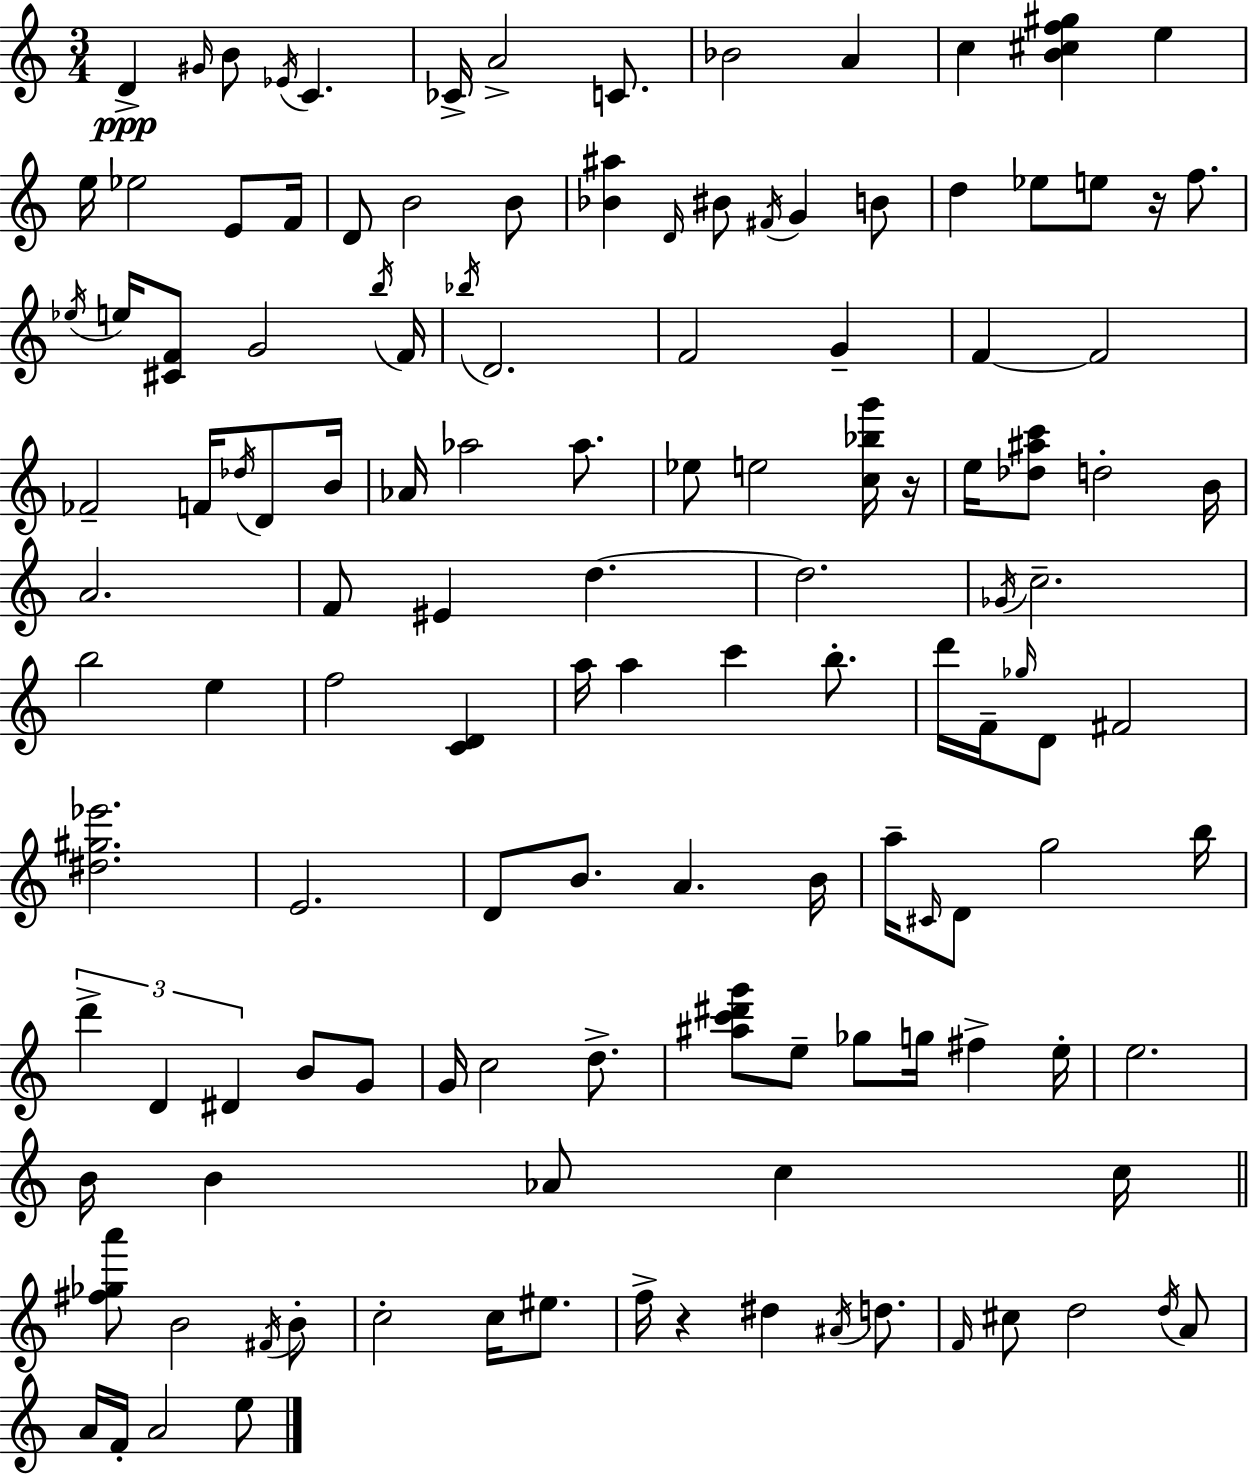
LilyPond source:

{
  \clef treble
  \numericTimeSignature
  \time 3/4
  \key c \major
  d'4->\ppp \grace { gis'16 } b'8 \acciaccatura { ees'16 } c'4. | ces'16-> a'2-> c'8. | bes'2 a'4 | c''4 <b' cis'' f'' gis''>4 e''4 | \break e''16 ees''2 e'8 f'16 | d'8 b'2 b'8 | <bes' ais''>4 \grace { d'16 } bis'8 \acciaccatura { fis'16 } g'4 b'8 | d''4 ees''8 e''8 r16 f''8. | \break \acciaccatura { ees''16 } e''16 <cis' f'>8 g'2 \acciaccatura { b''16 } f'16 | \acciaccatura { bes''16 } d'2. | f'2 g'4-- | f'4~ f'2 | \break fes'2-- f'16 \acciaccatura { des''16 } d'8 b'16 | aes'16 aes''2 aes''8. | ees''8 e''2 <c'' bes'' g'''>16 r16 | e''16 <des'' ais'' c'''>8 d''2-. b'16 | \break a'2. | f'8 eis'4 d''4.~ | d''2. | \acciaccatura { ges'16 } c''2.-- | \break b''2 e''4 | f''2 <c' d'>4 | a''16 a''4 c'''4 b''8.-. | d'''16 f'16-- \grace { ges''16 } d'8 fis'2 | \break <dis'' gis'' ees'''>2. | e'2. | d'8 b'8. a'4. b'16 | a''16-- \grace { cis'16 } d'8 g''2 b''16 | \break \tuplet 3/2 { d'''4-> d'4 dis'4 } b'8 g'8 | g'16 c''2 d''8.-> | <ais'' c''' dis''' g'''>8 e''8-- ges''8 g''16 fis''4-> e''16-. | e''2. | \break b'16 b'4 aes'8 c''4 c''16 | \bar "||" \break \key c \major <fis'' ges'' a'''>8 b'2 \acciaccatura { fis'16 } b'8-. | c''2-. c''16 eis''8. | f''16-> r4 dis''4 \acciaccatura { ais'16 } d''8. | \grace { f'16 } cis''8 d''2 \acciaccatura { d''16 } a'8 | \break a'16 f'16-. a'2 e''8 | \bar "|."
}